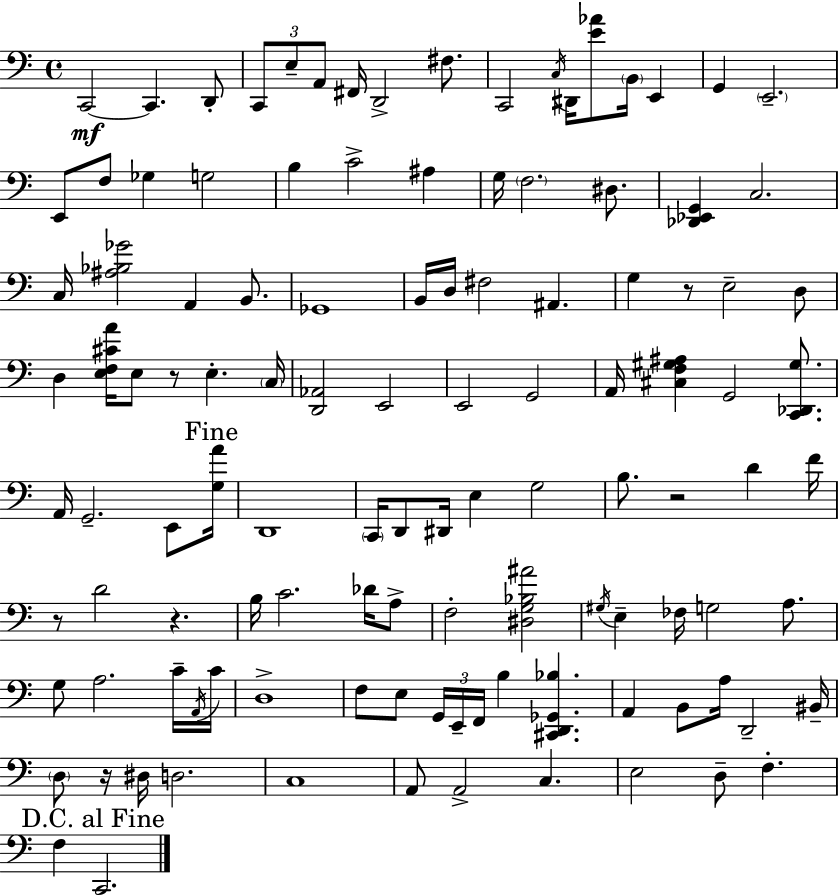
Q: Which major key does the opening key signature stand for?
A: C major